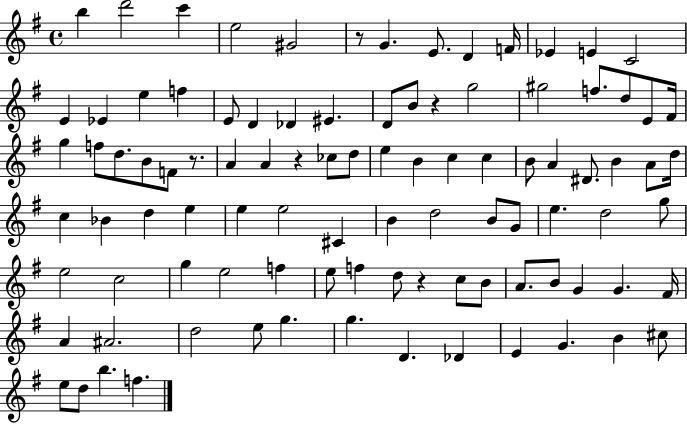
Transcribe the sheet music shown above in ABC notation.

X:1
T:
M:C
L:1/8
K:G
b2 d'4 c'2 | e4 ^G4 | z G3 E3/2 D2 =F/2 | _E2 =E2 C4 |
E2 _E2 =e2 =f2 | E D2 _D2 ^E3 | D B z2 g4 | ^g4 =f3/2 d E ^F/2 |
g2 =f d3/2 B =F z3/2 | A2 A2 z2 _c d | e2 B2 c2 c2 | B A2 ^D3/2 B2 A =d/2 |
c2 _B2 d2 e2 | e2 e4 ^C2 | B2 d4 B G | e3 d4 g |
e4 c4 | g2 e4 =f2 | e =f2 d z2 c B | A3/2 B G2 G3 F/2 |
A2 ^A6 | d4 e g3 | g3 D3 _D2 | E2 G3 B2 ^c |
e d b3 =f3 |]